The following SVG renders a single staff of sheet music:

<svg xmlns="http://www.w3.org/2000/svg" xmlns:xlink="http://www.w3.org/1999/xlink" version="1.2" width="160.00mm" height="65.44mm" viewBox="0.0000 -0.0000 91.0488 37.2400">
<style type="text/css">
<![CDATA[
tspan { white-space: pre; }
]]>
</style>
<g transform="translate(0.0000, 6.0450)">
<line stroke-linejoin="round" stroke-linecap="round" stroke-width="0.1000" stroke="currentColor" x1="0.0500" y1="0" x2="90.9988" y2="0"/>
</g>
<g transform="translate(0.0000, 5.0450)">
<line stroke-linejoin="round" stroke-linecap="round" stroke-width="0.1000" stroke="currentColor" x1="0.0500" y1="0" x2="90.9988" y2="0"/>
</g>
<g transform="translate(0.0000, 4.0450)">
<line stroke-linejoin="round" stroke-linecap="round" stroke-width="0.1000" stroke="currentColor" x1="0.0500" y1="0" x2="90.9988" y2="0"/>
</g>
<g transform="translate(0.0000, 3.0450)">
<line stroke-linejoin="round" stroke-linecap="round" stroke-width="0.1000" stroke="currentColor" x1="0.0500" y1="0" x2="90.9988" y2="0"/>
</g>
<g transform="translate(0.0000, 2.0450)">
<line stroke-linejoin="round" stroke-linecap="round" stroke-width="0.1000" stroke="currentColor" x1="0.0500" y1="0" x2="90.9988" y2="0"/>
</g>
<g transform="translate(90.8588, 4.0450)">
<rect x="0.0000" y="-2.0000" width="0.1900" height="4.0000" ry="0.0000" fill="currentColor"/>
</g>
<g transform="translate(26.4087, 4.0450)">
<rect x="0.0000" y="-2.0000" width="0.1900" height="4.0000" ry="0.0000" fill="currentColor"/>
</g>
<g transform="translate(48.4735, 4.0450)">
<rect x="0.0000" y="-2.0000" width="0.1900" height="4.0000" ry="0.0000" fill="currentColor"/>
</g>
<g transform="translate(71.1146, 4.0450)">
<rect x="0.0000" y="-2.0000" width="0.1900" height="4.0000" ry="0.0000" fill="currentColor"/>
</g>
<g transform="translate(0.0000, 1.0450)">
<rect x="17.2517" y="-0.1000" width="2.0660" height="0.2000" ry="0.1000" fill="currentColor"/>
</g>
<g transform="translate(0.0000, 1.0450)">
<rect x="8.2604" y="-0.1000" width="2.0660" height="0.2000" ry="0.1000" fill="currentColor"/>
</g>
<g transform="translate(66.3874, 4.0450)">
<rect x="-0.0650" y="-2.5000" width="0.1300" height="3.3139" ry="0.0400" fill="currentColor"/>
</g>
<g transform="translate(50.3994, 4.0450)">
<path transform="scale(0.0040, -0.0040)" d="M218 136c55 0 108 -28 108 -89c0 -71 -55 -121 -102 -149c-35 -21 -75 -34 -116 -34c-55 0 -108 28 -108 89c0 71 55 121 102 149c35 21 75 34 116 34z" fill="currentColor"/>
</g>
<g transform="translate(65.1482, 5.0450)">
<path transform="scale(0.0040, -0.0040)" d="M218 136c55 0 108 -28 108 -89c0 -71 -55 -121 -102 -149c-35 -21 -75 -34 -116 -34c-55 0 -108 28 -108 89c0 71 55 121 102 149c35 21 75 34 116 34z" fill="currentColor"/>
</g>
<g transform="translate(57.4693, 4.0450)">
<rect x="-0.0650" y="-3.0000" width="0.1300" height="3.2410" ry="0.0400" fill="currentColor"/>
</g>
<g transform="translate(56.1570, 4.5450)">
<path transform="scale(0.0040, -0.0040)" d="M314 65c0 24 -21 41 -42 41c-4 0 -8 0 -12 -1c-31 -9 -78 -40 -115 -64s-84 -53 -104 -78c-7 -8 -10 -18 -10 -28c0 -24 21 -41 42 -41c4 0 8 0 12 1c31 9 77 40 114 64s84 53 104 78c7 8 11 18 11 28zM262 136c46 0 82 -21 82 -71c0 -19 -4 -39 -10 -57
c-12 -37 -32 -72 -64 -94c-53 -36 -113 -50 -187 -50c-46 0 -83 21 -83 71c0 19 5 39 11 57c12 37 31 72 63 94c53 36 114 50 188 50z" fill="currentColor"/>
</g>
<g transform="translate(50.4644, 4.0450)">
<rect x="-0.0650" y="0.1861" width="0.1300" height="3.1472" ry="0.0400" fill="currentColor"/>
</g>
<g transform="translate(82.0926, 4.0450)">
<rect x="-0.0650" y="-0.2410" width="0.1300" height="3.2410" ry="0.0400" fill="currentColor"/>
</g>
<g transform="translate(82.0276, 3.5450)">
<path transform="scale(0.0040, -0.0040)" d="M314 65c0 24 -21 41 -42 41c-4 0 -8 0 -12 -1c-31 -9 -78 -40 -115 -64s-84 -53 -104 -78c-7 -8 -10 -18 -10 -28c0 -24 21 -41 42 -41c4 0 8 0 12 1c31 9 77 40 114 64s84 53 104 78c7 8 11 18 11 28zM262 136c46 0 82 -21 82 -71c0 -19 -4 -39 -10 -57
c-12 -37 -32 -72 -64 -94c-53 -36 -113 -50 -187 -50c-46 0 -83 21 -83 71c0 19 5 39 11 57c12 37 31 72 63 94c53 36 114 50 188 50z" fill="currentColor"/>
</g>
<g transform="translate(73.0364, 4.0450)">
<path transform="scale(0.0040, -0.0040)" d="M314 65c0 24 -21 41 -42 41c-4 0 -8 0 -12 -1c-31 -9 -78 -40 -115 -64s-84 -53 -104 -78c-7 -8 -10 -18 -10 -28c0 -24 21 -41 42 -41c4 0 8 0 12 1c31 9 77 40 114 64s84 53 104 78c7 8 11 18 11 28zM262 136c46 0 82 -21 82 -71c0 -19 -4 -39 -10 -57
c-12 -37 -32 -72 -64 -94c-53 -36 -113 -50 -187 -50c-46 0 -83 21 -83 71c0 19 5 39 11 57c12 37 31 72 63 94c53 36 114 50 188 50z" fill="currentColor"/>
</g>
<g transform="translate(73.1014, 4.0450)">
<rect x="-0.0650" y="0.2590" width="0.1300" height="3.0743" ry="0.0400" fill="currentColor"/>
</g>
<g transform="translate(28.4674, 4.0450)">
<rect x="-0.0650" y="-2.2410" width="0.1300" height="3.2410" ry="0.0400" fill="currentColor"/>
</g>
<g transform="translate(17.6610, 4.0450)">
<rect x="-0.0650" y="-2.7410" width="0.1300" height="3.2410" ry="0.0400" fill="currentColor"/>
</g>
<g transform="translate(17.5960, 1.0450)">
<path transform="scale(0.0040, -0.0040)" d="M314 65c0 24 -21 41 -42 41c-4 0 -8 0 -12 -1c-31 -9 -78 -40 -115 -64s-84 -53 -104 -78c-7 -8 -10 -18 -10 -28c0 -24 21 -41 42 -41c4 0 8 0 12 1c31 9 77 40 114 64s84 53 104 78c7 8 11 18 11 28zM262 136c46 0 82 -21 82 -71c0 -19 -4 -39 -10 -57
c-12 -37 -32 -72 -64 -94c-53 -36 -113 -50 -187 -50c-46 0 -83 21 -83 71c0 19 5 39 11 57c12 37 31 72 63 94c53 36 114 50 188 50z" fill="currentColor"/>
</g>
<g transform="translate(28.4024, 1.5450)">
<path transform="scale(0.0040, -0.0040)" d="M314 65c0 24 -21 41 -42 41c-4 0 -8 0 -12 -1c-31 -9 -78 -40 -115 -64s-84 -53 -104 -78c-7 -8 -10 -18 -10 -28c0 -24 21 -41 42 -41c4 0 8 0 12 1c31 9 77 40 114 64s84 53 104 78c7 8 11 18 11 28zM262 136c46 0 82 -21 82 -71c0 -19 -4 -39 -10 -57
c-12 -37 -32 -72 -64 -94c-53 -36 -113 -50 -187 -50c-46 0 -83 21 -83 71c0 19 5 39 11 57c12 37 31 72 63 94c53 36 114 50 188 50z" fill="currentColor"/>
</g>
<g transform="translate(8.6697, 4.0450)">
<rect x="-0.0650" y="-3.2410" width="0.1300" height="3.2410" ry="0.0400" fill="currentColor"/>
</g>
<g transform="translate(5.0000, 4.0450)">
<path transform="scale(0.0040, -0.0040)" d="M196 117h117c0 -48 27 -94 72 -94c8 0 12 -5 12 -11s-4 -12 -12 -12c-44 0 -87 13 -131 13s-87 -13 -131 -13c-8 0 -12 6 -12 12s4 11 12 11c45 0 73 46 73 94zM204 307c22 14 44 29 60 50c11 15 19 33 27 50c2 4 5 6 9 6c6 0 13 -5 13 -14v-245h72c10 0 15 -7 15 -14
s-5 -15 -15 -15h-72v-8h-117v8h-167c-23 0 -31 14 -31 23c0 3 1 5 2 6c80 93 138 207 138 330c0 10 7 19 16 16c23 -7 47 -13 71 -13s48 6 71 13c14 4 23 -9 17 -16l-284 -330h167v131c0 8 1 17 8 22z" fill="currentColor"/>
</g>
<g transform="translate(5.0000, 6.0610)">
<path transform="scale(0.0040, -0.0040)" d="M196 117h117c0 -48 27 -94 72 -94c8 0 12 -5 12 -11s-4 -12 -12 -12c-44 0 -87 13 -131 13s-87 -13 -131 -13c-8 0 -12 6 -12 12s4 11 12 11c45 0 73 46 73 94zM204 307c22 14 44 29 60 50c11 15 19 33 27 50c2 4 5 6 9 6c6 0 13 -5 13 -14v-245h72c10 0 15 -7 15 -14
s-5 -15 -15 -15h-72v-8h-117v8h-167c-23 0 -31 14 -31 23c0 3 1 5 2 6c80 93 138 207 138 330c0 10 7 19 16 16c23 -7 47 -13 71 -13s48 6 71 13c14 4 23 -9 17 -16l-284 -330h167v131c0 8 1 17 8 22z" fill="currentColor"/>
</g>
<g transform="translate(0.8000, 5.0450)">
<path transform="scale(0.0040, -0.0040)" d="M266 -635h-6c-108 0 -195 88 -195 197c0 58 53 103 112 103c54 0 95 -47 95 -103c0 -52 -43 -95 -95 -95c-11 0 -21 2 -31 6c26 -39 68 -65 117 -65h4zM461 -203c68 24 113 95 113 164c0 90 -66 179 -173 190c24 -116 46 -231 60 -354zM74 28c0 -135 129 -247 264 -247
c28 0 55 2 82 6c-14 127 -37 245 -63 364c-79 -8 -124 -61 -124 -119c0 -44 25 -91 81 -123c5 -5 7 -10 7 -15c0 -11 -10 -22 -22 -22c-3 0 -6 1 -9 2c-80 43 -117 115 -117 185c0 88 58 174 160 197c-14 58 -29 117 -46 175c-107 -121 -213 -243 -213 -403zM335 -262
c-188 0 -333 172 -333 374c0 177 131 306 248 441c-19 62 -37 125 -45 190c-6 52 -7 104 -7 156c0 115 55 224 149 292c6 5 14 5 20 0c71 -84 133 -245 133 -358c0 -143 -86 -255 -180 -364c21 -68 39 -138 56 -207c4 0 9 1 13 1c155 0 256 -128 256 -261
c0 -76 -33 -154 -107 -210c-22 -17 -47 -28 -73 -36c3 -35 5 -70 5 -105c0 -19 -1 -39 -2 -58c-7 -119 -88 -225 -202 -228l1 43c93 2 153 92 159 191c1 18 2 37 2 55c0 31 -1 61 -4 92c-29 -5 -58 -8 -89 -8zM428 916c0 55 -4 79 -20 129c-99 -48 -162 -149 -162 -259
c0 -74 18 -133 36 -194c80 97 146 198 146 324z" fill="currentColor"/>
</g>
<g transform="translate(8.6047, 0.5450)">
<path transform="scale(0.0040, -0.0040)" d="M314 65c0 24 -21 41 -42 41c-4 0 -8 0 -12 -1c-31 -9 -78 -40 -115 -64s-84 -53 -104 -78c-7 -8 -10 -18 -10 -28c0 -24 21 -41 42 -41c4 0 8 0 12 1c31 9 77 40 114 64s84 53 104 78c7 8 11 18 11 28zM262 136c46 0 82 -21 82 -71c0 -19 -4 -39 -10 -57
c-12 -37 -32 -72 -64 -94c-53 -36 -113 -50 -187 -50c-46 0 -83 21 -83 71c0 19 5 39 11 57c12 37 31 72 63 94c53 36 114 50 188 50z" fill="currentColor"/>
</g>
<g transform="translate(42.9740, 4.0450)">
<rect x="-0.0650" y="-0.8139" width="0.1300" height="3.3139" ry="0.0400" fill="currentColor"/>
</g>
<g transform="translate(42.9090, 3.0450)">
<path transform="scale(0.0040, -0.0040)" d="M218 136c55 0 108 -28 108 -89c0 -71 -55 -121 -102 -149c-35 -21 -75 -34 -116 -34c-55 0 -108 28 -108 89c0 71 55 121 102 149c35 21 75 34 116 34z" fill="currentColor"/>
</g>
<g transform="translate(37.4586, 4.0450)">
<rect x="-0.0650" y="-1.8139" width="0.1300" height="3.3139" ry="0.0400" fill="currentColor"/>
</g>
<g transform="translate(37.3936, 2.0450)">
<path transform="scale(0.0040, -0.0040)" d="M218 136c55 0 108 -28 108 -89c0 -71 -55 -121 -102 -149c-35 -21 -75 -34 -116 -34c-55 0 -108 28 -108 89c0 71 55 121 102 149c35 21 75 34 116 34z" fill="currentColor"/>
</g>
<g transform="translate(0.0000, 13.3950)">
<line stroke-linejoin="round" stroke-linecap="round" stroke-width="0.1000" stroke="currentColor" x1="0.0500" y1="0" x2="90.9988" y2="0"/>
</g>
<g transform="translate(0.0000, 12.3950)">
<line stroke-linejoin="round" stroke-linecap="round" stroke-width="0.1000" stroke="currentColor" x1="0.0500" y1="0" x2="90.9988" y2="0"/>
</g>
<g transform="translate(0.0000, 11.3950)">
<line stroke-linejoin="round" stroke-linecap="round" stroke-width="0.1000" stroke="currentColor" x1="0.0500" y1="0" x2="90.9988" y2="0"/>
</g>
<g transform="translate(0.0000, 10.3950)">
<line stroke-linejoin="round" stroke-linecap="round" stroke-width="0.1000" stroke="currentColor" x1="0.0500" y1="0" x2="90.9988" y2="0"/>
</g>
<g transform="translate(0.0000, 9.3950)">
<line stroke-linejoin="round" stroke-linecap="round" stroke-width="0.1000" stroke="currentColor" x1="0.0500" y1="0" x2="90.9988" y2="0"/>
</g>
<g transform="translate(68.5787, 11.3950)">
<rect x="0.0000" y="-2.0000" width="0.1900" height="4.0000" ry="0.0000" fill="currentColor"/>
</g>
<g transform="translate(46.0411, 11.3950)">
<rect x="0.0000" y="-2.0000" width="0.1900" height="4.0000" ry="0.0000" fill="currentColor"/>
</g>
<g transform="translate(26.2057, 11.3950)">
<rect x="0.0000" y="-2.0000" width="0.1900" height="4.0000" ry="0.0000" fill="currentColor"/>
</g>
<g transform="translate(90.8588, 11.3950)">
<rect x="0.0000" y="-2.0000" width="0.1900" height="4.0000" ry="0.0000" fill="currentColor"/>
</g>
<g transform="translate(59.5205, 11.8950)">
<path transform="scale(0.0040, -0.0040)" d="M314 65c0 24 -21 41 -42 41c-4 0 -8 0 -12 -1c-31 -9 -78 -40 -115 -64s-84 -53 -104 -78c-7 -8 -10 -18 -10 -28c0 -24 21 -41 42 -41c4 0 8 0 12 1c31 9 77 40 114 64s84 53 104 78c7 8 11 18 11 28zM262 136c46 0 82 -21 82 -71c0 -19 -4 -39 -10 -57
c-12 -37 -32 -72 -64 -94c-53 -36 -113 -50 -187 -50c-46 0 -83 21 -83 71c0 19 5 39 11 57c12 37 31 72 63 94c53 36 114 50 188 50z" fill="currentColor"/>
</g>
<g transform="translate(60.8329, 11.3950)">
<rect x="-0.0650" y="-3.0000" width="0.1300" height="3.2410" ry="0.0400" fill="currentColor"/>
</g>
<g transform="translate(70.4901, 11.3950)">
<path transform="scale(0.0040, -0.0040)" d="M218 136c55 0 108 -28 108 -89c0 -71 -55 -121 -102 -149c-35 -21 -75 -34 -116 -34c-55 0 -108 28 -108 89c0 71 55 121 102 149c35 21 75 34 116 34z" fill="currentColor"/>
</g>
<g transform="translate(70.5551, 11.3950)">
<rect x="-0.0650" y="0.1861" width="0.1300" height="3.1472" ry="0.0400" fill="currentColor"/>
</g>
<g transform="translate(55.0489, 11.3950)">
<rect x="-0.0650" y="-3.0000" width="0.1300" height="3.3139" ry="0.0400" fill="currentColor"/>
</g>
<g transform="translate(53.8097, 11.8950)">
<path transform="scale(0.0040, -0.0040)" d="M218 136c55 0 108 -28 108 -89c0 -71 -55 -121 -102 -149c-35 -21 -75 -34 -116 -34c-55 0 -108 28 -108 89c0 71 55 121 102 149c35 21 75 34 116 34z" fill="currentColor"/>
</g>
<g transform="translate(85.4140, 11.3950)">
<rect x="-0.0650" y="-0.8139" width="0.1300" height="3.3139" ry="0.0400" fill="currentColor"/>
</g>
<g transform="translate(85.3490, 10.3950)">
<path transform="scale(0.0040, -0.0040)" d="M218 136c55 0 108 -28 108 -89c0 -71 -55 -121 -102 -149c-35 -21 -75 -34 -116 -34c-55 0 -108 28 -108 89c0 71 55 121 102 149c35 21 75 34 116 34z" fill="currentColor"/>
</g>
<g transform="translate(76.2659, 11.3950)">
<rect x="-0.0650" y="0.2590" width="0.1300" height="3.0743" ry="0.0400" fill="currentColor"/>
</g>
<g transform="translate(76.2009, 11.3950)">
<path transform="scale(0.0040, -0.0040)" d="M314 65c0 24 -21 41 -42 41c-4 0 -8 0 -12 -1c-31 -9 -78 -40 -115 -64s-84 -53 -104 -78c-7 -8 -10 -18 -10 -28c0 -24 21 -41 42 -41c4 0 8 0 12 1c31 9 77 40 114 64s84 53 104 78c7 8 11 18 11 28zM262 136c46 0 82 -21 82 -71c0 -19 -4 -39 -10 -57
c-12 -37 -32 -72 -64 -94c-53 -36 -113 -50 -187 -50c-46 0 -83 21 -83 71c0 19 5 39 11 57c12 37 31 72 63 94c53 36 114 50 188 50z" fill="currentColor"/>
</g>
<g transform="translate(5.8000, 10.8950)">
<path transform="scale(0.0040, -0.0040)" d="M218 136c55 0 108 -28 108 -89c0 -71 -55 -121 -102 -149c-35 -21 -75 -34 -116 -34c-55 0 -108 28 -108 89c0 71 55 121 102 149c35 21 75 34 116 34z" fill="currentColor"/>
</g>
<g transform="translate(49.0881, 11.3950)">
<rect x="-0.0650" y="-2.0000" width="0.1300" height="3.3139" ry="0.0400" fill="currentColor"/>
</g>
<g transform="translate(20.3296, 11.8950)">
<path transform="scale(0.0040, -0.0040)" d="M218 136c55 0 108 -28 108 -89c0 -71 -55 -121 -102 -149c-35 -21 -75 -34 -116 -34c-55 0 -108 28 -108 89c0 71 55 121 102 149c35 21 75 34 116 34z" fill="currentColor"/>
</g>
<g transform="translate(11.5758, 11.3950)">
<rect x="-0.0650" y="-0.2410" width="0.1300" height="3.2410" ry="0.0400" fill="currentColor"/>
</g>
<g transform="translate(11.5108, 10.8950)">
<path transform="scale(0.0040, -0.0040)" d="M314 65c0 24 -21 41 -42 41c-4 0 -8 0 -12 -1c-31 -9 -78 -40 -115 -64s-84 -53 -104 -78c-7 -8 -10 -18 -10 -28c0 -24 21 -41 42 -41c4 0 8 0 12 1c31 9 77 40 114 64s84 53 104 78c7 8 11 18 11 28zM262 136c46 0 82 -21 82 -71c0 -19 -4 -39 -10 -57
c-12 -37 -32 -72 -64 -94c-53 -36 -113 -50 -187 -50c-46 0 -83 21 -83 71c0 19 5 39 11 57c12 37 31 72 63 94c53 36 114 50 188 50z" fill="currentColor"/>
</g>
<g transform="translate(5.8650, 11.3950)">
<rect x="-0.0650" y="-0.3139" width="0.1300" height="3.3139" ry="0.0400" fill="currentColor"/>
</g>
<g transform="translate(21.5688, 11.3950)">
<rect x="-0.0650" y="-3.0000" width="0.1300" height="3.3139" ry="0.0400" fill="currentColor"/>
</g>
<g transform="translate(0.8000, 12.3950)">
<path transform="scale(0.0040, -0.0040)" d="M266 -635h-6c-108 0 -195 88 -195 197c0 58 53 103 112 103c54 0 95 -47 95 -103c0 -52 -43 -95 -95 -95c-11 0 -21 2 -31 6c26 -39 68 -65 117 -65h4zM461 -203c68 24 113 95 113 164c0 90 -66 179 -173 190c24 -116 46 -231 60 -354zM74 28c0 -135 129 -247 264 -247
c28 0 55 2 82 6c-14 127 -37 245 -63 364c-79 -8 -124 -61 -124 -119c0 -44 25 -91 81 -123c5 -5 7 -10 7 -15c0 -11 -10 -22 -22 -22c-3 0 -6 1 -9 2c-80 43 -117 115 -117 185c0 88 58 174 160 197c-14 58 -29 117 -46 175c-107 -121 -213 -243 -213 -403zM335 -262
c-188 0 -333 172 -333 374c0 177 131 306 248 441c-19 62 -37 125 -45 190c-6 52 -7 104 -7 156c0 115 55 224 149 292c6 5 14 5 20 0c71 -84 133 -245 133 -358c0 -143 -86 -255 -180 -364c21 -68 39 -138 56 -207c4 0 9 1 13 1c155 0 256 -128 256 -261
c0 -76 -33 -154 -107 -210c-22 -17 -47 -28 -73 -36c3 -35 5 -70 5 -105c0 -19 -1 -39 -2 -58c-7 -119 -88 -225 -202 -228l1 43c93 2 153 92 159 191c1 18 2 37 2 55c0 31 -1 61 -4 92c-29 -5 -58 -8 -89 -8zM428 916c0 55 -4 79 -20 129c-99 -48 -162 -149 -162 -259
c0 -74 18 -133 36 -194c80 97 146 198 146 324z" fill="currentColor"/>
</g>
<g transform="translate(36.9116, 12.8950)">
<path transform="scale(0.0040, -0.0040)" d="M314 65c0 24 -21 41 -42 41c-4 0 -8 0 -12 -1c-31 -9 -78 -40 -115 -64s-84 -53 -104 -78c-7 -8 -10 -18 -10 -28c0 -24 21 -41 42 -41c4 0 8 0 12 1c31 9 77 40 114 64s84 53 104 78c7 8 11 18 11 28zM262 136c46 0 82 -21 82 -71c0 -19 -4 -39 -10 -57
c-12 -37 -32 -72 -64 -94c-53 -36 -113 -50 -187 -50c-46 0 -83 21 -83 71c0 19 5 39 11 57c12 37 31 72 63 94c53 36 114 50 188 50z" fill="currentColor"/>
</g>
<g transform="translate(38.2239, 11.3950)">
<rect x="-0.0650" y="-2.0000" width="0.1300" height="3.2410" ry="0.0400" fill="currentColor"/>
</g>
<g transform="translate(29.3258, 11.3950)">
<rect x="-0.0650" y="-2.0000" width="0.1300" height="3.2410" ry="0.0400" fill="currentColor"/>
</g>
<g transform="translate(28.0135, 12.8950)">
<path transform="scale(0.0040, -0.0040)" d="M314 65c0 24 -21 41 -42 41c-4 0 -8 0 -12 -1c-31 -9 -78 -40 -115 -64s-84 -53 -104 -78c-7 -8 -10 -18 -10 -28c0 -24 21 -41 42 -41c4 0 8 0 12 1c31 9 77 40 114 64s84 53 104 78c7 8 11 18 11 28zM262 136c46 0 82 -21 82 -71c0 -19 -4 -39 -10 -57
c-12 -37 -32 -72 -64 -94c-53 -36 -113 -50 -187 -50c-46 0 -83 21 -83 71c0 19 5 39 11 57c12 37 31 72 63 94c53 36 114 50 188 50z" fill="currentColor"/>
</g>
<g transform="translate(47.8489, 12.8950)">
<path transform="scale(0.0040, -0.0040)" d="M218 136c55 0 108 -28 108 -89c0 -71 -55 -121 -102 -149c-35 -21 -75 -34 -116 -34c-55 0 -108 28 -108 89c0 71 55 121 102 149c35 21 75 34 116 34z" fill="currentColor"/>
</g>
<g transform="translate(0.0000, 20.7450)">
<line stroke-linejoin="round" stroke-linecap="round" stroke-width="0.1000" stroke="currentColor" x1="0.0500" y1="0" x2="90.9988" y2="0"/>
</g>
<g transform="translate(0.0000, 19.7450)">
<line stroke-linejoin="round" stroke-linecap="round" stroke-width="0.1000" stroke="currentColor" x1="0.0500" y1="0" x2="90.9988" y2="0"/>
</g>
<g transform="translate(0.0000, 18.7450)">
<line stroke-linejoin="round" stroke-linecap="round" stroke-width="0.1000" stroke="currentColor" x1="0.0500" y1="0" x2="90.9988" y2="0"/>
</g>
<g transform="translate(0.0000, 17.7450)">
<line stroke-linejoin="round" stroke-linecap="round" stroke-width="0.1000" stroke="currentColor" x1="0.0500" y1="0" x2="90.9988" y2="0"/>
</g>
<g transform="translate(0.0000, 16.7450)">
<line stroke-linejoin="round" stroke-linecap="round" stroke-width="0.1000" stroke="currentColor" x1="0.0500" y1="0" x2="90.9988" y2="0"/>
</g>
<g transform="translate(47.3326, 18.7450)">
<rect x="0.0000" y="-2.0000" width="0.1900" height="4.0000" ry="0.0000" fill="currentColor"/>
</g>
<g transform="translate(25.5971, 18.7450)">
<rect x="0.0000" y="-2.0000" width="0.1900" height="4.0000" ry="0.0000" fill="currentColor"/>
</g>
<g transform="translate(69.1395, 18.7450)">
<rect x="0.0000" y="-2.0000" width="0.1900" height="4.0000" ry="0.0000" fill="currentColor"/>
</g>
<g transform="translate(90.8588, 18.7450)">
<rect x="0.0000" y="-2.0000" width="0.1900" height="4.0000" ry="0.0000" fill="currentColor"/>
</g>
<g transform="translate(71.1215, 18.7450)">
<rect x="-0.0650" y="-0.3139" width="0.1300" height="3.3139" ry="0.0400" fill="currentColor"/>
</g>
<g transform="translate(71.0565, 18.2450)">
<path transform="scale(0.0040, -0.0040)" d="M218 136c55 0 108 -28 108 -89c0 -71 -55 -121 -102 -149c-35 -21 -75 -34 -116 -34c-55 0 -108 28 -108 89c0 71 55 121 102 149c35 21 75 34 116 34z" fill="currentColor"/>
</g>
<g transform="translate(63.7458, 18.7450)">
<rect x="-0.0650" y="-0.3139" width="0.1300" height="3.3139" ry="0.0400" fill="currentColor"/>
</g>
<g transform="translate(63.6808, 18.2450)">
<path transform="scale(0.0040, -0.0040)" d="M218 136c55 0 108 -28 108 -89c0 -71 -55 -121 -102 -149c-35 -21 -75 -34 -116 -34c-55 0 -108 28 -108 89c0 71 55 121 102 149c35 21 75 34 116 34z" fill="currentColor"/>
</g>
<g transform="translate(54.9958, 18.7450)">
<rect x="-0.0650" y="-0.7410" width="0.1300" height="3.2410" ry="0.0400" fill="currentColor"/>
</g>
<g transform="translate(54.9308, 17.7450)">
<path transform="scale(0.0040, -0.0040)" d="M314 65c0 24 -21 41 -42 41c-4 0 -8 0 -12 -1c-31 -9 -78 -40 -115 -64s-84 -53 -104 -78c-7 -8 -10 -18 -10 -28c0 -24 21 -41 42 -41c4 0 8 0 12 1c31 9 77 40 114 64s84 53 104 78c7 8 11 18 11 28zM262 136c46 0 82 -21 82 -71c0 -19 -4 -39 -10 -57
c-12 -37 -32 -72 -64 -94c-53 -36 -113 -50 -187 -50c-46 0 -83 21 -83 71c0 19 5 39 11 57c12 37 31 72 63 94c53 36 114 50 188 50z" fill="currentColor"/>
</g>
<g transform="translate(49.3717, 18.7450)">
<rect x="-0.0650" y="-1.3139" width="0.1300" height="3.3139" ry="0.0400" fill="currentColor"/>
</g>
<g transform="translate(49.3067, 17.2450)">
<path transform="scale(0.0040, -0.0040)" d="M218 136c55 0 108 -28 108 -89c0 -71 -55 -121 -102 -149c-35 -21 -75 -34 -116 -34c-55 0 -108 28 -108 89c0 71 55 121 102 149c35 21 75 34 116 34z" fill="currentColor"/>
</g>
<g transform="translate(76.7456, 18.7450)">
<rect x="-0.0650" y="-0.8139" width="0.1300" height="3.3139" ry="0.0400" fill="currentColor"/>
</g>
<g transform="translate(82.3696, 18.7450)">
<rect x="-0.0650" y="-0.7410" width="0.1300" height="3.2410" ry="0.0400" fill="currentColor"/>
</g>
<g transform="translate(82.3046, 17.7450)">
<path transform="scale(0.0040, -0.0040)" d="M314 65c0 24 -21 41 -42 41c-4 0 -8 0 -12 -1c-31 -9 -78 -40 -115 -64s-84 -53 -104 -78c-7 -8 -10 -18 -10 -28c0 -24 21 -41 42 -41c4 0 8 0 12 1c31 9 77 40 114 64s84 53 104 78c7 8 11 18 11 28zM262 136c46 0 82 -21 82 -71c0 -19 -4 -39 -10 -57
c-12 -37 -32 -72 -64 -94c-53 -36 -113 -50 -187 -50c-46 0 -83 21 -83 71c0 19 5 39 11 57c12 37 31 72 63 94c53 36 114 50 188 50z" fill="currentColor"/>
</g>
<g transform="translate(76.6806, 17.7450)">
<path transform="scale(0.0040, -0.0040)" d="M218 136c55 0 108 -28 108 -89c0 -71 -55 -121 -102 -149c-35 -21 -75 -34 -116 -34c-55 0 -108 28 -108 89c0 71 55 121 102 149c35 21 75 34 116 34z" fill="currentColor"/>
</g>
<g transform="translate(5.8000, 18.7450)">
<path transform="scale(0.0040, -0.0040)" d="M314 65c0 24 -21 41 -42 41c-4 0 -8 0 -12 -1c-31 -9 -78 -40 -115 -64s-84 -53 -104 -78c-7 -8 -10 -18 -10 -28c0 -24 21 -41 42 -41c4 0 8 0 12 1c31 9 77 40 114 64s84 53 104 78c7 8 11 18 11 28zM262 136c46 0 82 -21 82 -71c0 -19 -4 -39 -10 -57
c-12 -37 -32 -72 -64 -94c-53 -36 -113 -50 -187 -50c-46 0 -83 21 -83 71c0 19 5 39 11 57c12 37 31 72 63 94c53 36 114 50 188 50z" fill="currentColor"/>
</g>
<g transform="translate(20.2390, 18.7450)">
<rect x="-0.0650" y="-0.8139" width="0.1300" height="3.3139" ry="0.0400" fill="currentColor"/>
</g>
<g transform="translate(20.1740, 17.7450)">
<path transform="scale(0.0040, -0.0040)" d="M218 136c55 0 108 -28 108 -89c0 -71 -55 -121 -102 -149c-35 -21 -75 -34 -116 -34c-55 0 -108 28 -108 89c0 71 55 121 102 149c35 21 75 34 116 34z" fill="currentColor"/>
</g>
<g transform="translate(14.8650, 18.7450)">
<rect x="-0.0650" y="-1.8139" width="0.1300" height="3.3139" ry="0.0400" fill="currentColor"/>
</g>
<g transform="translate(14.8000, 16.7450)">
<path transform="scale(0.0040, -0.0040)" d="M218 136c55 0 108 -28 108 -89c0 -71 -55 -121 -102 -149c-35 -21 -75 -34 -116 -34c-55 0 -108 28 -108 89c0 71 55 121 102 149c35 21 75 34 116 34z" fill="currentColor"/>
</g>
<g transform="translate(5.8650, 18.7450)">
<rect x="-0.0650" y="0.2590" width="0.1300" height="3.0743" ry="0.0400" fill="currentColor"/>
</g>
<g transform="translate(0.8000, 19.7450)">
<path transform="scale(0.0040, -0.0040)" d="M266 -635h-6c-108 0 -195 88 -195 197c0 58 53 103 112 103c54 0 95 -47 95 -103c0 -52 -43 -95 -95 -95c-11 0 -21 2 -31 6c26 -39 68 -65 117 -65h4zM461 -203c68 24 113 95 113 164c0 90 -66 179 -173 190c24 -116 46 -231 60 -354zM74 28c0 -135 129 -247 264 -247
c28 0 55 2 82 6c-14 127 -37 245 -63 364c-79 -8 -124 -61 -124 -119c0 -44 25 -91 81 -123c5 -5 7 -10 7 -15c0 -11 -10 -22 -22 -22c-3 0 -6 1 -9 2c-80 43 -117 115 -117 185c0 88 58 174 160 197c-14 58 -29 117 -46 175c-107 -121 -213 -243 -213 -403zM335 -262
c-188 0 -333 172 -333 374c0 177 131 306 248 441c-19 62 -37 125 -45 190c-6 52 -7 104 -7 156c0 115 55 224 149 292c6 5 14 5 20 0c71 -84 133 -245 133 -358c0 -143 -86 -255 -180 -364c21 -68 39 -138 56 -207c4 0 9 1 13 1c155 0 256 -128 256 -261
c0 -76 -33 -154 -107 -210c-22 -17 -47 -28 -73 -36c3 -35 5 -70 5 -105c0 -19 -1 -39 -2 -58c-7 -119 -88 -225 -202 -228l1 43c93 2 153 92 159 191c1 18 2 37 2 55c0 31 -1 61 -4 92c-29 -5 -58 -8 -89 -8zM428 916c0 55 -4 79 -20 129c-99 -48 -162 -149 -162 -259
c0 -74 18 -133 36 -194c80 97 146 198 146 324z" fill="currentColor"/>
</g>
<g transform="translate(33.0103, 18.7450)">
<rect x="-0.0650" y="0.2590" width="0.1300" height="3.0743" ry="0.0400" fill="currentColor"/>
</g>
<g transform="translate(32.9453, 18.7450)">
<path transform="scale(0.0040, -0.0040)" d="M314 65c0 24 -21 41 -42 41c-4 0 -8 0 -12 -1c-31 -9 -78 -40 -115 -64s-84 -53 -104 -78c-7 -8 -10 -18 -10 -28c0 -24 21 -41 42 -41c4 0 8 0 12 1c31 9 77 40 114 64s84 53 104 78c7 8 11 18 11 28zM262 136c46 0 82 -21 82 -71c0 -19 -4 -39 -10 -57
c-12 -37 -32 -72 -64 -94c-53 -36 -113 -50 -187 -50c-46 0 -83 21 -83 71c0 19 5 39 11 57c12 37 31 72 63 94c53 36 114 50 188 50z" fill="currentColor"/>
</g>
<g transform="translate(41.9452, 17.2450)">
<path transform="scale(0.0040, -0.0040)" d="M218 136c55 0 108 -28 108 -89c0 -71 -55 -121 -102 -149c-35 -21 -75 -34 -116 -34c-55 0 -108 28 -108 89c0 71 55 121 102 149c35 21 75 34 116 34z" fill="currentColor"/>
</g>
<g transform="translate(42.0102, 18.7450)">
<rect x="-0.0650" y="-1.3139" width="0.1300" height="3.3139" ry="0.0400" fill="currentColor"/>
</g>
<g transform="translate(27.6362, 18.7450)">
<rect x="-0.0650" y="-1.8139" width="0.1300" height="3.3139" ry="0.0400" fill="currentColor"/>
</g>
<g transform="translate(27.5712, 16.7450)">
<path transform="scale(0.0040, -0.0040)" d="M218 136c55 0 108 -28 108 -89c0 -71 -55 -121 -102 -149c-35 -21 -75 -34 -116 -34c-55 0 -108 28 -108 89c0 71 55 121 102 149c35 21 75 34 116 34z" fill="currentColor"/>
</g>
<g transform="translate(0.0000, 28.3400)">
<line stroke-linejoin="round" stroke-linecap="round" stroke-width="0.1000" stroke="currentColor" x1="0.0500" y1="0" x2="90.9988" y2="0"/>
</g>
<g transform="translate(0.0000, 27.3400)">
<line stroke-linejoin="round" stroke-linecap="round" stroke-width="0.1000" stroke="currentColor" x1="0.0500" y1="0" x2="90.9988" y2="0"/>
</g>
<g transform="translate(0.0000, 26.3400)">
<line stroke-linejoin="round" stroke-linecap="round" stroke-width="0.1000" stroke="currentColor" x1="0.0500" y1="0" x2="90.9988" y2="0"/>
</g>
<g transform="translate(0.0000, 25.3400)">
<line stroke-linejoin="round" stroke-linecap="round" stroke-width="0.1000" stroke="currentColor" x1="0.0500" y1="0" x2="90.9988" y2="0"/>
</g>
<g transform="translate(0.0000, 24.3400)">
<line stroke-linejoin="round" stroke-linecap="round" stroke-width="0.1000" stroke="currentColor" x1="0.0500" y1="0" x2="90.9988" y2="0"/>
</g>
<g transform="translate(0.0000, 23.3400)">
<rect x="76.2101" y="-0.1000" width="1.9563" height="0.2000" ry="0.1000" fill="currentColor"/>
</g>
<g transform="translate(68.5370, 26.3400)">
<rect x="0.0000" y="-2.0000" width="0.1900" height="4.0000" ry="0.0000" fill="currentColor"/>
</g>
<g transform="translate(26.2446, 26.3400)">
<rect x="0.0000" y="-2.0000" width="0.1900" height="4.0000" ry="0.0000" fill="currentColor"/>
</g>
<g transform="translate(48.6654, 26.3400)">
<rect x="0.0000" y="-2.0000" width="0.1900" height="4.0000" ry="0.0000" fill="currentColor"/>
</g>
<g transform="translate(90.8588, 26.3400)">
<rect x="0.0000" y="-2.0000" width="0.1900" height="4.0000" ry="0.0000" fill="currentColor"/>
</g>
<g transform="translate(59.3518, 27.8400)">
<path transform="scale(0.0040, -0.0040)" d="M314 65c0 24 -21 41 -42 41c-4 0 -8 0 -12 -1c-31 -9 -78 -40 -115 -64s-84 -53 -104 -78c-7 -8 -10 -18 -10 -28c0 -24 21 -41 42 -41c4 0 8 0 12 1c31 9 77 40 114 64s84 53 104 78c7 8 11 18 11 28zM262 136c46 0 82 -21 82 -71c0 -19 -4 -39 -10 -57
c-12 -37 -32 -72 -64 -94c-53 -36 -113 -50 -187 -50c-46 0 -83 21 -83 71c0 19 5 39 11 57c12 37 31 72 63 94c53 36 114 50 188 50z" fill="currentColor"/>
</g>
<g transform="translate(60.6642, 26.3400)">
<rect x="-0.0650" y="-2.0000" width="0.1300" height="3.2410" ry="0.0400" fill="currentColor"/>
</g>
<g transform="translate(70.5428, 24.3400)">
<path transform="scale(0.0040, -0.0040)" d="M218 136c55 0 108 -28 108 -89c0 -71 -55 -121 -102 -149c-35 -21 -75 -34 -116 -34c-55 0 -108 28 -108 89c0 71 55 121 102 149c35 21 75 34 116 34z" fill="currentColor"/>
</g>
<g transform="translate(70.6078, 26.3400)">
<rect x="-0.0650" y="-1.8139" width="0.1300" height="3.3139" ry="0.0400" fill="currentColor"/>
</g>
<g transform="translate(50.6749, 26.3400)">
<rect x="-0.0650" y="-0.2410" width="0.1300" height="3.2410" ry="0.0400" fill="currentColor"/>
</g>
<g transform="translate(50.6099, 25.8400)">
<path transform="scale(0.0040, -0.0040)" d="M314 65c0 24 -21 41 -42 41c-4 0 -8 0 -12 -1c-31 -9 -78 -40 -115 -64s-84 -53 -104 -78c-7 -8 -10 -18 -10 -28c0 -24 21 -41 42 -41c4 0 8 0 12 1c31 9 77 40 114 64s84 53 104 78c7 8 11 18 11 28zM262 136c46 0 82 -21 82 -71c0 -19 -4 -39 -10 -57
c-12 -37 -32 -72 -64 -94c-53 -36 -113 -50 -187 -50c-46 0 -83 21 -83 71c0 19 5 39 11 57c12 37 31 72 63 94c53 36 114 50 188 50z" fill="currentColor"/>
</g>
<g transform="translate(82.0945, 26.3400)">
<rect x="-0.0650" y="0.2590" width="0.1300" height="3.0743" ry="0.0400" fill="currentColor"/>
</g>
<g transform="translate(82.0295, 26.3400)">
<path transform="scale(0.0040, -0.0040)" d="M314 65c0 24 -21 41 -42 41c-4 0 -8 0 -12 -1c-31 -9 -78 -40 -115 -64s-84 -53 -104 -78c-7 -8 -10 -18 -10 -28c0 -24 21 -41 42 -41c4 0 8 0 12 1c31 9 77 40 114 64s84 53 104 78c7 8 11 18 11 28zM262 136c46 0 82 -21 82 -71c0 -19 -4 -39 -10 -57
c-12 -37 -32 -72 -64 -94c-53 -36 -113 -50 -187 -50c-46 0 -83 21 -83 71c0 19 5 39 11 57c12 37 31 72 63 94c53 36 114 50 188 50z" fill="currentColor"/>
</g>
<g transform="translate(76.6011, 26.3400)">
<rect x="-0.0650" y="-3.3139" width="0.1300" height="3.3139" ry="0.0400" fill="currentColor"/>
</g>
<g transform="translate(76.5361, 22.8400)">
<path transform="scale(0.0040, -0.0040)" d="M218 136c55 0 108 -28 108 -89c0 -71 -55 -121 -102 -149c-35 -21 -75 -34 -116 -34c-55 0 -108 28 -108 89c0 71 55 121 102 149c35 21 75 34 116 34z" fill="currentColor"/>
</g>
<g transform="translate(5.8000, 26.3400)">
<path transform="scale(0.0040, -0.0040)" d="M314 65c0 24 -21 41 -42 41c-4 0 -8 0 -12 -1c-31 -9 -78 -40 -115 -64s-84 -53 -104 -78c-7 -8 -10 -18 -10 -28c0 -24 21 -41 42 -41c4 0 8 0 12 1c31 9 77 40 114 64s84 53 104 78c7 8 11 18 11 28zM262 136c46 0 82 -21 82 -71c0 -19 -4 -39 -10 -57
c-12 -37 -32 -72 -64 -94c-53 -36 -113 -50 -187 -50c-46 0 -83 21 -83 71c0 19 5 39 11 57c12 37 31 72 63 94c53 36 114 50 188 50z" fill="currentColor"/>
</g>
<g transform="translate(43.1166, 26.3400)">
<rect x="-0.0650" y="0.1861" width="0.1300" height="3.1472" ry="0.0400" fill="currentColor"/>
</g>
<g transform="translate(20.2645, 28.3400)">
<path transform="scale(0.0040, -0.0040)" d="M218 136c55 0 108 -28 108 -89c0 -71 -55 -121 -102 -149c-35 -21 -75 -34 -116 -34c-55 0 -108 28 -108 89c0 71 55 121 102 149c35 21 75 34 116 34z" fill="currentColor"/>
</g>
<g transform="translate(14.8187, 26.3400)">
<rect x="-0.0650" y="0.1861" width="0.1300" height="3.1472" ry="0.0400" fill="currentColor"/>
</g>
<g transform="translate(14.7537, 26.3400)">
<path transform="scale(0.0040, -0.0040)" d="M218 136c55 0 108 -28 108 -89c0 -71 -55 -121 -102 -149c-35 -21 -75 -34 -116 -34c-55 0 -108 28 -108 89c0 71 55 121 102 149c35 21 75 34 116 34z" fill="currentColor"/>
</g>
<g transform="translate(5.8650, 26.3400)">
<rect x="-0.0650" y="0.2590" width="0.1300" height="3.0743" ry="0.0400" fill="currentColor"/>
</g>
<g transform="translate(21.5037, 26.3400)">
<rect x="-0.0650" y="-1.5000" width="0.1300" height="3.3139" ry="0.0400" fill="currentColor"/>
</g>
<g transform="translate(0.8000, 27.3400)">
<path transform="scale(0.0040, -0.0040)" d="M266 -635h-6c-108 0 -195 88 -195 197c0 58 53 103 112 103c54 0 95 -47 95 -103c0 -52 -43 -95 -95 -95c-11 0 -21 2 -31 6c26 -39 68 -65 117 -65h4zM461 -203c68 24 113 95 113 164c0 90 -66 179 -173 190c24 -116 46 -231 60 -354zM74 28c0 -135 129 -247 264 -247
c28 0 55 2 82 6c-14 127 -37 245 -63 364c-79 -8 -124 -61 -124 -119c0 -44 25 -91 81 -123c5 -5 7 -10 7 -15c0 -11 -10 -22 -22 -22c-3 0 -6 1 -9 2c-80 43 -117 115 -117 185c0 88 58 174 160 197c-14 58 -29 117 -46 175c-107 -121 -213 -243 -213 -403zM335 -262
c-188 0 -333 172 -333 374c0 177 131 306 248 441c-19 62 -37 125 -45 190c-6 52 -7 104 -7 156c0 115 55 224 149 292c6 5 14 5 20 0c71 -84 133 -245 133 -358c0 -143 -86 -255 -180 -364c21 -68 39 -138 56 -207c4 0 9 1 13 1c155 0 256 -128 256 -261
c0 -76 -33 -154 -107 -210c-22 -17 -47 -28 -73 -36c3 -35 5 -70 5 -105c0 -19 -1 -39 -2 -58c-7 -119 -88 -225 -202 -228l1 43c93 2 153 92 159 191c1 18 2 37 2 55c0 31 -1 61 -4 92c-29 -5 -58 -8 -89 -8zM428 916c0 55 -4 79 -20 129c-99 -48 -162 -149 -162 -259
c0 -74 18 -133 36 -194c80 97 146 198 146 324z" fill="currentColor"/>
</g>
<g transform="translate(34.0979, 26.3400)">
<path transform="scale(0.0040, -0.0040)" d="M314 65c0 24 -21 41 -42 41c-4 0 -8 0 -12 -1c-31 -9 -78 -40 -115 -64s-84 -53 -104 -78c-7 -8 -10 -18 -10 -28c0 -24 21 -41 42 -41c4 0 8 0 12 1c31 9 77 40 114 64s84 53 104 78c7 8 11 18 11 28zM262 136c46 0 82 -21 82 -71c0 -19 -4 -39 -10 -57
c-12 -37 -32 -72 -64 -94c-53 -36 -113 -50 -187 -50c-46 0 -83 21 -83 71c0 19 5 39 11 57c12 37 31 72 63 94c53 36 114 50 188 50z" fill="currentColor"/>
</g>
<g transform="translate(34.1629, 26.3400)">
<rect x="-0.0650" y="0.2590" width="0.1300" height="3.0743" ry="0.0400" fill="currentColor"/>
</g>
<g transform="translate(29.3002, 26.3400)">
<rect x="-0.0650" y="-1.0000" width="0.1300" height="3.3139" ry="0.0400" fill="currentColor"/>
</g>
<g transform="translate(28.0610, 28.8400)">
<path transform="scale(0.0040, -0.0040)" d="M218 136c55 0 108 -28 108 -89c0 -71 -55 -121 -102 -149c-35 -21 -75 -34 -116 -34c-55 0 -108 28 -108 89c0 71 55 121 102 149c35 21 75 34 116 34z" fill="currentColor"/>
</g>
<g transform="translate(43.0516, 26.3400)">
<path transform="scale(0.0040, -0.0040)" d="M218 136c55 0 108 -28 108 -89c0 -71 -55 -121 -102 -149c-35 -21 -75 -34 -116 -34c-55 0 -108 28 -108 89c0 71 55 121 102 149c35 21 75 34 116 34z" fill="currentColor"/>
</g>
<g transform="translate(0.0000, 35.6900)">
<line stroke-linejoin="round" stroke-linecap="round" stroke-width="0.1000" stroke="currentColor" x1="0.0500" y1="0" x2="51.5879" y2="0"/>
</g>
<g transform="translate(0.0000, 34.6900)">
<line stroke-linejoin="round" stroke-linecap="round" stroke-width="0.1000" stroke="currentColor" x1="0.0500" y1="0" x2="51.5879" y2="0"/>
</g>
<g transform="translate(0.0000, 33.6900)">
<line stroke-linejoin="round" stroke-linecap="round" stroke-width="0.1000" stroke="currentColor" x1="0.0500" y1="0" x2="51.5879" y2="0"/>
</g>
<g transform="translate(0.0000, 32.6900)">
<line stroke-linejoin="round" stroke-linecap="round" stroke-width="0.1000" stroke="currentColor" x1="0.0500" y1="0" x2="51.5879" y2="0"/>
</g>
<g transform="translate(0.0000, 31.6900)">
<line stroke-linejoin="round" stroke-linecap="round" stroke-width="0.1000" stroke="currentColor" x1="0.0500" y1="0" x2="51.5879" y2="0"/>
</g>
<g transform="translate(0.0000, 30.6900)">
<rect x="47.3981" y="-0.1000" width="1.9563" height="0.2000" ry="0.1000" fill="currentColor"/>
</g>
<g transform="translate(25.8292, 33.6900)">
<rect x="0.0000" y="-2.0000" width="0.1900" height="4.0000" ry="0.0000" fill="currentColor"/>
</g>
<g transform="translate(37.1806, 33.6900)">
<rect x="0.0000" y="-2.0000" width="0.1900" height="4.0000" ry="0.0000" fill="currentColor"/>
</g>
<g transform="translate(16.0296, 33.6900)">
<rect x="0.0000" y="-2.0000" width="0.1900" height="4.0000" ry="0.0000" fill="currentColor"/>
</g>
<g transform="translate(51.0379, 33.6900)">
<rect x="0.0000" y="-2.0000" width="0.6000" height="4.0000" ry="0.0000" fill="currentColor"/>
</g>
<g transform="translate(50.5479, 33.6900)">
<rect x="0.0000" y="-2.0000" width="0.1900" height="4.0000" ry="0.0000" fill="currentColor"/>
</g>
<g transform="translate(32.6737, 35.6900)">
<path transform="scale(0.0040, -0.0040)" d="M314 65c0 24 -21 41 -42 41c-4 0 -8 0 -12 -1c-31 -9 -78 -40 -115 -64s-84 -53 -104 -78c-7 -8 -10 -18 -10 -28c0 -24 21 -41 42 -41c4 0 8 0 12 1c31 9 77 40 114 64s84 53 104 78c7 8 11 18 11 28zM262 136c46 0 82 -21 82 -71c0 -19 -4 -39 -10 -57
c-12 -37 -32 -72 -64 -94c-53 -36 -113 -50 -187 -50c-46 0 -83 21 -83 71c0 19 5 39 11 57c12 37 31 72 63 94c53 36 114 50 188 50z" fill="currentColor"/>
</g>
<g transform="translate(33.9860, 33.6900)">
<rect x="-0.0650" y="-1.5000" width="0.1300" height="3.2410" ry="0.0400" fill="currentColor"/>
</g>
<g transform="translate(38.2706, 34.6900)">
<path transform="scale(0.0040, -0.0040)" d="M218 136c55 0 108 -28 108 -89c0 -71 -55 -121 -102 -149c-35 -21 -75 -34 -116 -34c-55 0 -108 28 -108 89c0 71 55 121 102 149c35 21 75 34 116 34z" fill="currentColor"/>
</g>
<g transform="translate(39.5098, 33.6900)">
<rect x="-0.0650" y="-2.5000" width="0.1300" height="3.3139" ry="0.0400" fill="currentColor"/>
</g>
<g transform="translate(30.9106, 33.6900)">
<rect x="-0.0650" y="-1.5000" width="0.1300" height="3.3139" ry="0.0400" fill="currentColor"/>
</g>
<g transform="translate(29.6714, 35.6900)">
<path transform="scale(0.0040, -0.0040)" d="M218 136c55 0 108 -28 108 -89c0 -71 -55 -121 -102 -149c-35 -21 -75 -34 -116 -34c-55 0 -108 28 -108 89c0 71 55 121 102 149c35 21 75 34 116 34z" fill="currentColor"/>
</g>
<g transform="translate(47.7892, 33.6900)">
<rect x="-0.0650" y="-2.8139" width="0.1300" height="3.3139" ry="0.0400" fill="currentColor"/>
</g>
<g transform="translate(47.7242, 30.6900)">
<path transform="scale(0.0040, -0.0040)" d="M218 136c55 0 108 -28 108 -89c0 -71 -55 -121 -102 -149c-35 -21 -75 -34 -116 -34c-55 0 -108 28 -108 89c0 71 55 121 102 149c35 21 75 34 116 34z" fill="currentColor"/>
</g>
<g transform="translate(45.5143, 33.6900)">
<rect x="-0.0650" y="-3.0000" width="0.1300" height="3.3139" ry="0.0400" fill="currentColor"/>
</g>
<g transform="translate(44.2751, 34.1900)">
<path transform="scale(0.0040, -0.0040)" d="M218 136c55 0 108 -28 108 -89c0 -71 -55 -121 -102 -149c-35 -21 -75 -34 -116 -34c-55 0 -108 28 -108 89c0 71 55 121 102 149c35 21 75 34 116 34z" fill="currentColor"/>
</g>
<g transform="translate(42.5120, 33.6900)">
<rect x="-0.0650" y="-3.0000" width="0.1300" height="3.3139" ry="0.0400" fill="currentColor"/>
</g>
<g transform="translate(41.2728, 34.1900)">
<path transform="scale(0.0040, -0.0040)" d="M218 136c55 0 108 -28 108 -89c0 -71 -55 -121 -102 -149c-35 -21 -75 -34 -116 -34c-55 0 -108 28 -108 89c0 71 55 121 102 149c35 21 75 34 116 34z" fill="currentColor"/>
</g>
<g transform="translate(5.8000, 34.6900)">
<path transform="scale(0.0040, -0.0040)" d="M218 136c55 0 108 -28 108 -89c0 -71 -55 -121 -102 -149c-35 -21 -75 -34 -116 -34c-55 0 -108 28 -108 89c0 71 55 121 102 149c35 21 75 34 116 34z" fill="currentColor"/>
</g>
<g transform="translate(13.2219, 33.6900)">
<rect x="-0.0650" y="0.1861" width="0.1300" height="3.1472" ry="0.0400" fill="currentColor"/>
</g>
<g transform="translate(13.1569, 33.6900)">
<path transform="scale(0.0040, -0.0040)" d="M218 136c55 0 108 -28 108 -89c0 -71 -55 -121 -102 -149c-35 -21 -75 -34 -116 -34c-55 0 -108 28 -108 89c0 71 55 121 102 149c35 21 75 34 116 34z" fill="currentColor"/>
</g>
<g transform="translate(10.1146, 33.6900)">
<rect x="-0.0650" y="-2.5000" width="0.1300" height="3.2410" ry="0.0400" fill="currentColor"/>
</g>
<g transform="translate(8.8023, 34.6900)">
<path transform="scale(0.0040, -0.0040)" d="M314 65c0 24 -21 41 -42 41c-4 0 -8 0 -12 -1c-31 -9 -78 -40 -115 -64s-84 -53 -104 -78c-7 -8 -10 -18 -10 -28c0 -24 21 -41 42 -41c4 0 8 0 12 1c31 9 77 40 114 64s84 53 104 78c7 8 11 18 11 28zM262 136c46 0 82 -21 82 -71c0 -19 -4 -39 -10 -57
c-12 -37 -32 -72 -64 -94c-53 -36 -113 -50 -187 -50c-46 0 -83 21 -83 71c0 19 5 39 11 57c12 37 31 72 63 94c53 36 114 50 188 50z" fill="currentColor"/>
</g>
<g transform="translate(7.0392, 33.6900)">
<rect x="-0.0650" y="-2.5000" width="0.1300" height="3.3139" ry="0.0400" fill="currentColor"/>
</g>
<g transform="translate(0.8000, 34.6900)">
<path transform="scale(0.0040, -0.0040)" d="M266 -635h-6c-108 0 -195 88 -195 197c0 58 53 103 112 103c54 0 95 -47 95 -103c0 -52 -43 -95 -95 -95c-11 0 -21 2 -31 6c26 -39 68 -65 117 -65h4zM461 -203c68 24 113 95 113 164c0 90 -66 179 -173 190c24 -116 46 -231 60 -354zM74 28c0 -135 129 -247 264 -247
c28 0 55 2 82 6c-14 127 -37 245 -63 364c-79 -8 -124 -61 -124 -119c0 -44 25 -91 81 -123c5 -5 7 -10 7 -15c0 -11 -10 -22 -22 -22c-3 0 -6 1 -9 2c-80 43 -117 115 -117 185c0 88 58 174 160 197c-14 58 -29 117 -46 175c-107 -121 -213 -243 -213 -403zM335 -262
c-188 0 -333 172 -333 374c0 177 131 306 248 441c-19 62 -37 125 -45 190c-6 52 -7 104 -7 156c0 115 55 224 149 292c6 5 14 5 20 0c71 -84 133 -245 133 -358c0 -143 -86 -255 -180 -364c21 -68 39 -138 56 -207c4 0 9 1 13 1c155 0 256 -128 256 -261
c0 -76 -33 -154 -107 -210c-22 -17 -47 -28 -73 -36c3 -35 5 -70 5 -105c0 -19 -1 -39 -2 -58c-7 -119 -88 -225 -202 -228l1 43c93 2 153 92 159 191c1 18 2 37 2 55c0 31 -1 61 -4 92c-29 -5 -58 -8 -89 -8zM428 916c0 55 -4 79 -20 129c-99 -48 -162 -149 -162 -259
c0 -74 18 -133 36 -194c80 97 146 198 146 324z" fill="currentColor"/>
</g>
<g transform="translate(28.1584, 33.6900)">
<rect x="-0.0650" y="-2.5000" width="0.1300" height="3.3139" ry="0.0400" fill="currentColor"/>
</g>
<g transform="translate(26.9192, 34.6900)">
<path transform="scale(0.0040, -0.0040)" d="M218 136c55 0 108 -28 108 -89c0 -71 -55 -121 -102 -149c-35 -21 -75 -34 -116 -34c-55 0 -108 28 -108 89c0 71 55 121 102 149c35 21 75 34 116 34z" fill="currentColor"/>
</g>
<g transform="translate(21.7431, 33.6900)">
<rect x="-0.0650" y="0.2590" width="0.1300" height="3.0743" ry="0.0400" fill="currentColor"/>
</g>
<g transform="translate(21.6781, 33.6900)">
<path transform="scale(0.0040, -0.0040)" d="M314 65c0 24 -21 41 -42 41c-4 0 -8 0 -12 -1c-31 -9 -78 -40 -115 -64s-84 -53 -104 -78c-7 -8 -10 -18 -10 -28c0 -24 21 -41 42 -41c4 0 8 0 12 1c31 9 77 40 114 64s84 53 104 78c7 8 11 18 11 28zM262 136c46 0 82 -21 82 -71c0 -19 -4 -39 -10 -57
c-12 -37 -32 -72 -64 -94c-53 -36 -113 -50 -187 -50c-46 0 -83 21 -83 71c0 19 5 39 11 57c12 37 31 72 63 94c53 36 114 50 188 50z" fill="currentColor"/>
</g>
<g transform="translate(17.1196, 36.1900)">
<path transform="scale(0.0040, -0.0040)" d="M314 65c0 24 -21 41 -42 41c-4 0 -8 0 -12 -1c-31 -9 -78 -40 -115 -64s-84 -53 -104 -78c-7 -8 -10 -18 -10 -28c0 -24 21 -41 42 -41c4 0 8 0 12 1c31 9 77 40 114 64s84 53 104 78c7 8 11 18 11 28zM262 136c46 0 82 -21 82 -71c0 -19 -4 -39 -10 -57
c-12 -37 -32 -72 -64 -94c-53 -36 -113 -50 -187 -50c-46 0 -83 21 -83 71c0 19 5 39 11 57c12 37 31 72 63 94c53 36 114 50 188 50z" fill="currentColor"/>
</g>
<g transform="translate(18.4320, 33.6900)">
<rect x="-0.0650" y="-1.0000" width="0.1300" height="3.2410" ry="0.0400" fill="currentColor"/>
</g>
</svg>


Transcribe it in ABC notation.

X:1
T:
M:4/4
L:1/8
K:C
b4 a4 | g4 f2 d2 | B2 A4 G2 | B4 c4 |
c2 c4 A2 | F4 F4 | F2 A2 A4 | B2 B4 d2 |
B4 f2 d2 | f2 B4 e2 | e2 d4 c2 | c2 d2 d4 |
B4 B2 E2 | D2 B4 B2 | c4 F4 | f2 b2 B4 |
G2 G4 B2 | D4 B4 | G2 E2 E4 | G2 A2 A2 a2 |]